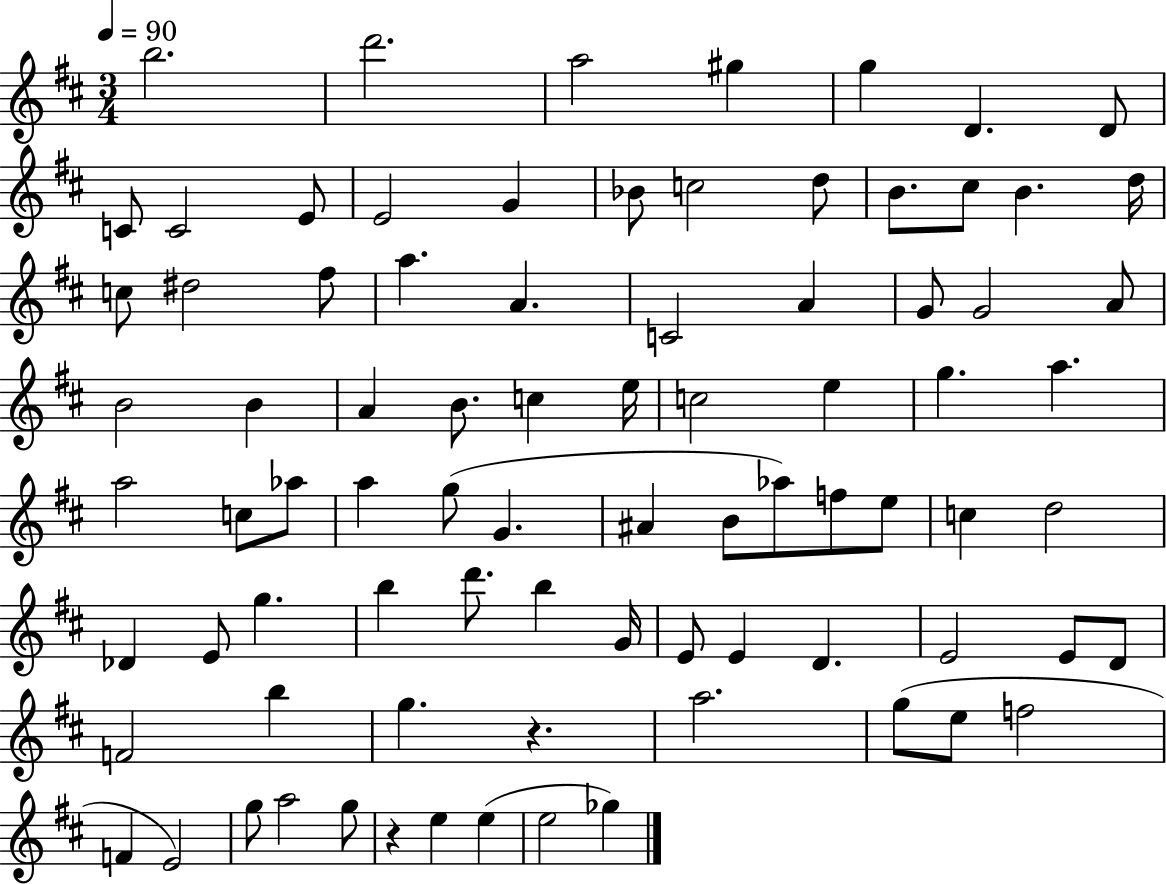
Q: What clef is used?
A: treble